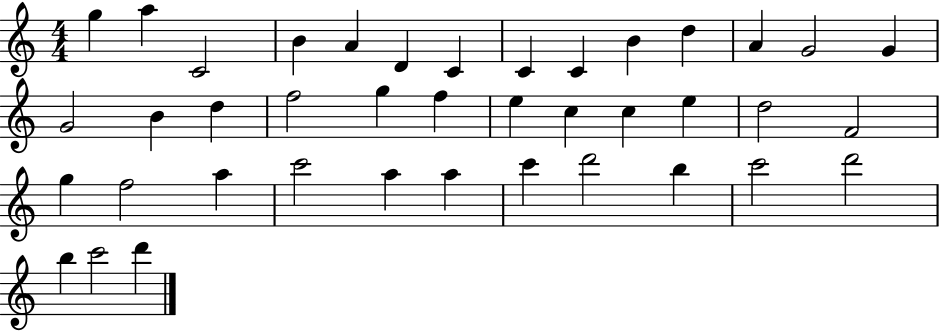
{
  \clef treble
  \numericTimeSignature
  \time 4/4
  \key c \major
  g''4 a''4 c'2 | b'4 a'4 d'4 c'4 | c'4 c'4 b'4 d''4 | a'4 g'2 g'4 | \break g'2 b'4 d''4 | f''2 g''4 f''4 | e''4 c''4 c''4 e''4 | d''2 f'2 | \break g''4 f''2 a''4 | c'''2 a''4 a''4 | c'''4 d'''2 b''4 | c'''2 d'''2 | \break b''4 c'''2 d'''4 | \bar "|."
}